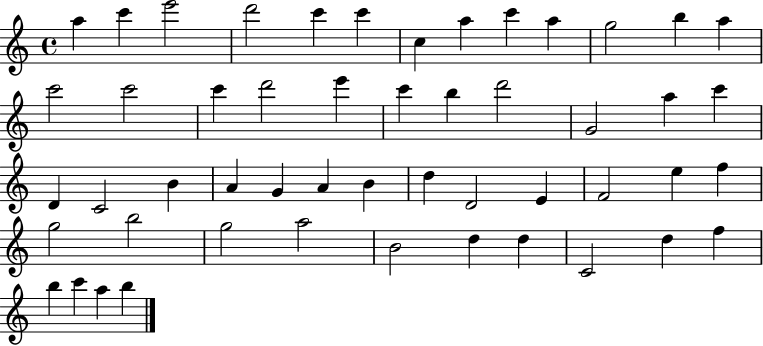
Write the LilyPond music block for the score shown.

{
  \clef treble
  \time 4/4
  \defaultTimeSignature
  \key c \major
  a''4 c'''4 e'''2 | d'''2 c'''4 c'''4 | c''4 a''4 c'''4 a''4 | g''2 b''4 a''4 | \break c'''2 c'''2 | c'''4 d'''2 e'''4 | c'''4 b''4 d'''2 | g'2 a''4 c'''4 | \break d'4 c'2 b'4 | a'4 g'4 a'4 b'4 | d''4 d'2 e'4 | f'2 e''4 f''4 | \break g''2 b''2 | g''2 a''2 | b'2 d''4 d''4 | c'2 d''4 f''4 | \break b''4 c'''4 a''4 b''4 | \bar "|."
}